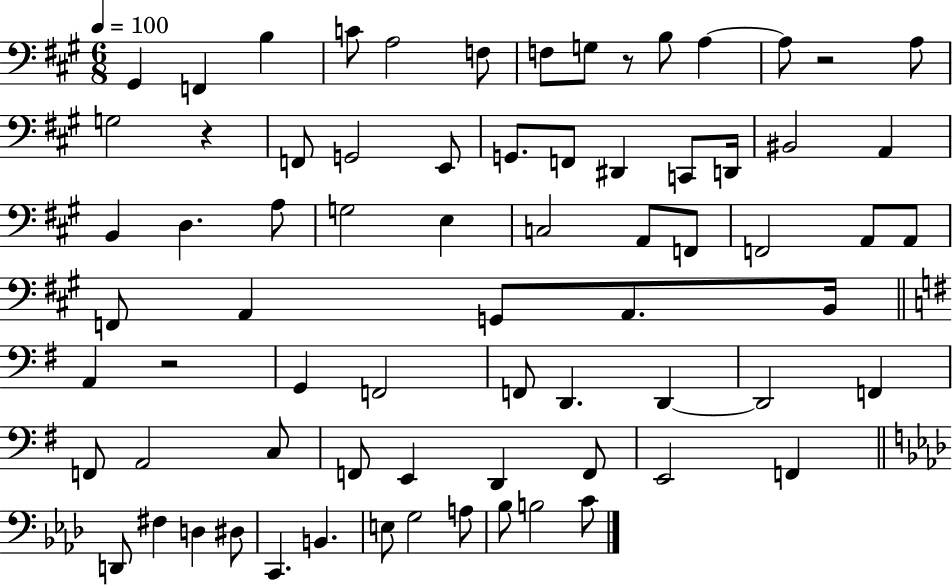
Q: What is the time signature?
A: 6/8